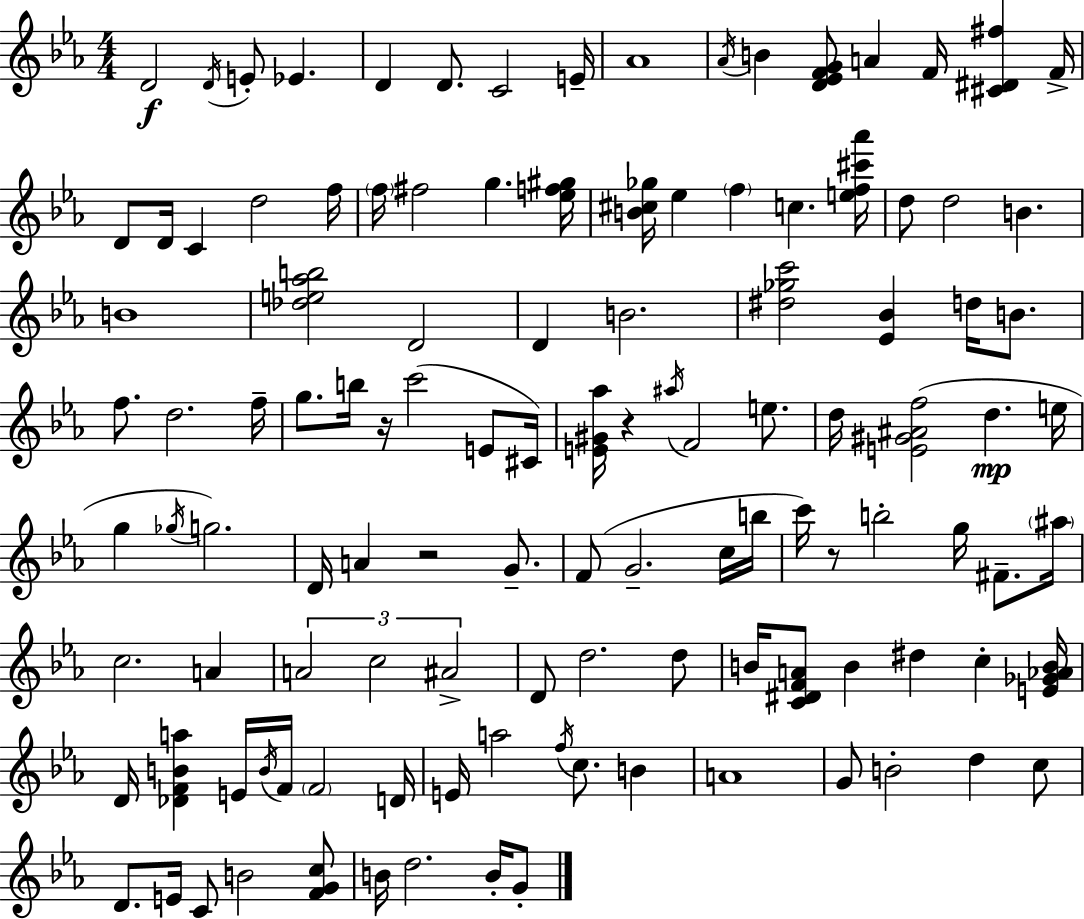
{
  \clef treble
  \numericTimeSignature
  \time 4/4
  \key c \minor
  d'2\f \acciaccatura { d'16 } e'8-. ees'4. | d'4 d'8. c'2 e'16-- | aes'1 | \acciaccatura { aes'16 } b'4 <d' ees' f' g'>8 a'4 f'16 <cis' dis' fis''>4 f'16-> | \break d'8 d'16 c'4 d''2 f''16 | \parenthesize f''16 fis''2 g''4. <ees'' f'' gis''>16 | <b' cis'' ges''>16 ees''4 \parenthesize f''4 c''4. <e'' f'' cis''' aes'''>16 | d''8 d''2 b'4. | \break b'1 | <des'' e'' aes'' b''>2 d'2 | d'4 b'2. | <dis'' ges'' c'''>2 <ees' bes'>4 d''16 b'8. | \break f''8. d''2. f''16-- | g''8. b''16 r16 c'''2( e'8 cis'16) | <e' gis' aes''>16 r4 \acciaccatura { ais''16 } f'2 e''8. | d''16 <e' gis' ais' f''>2( d''4.\mp e''16 | \break g''4 \acciaccatura { ges''16 }) g''2. | d'16 a'4 r2 g'8.-- | f'8( g'2.-- c''16 b''16 | c'''16) r8 b''2-. g''16 fis'8.-- \parenthesize ais''16 | \break c''2. a'4 | \tuplet 3/2 { a'2 c''2 ais'2-> } | d'8 d''2. d''8 | b'16 <c' dis' f' a'>8 b'4 dis''4 c''4-. <e' ges' aes' b'>16 | \break d'16 <des' f' b' a''>4 e'16 \acciaccatura { b'16 } f'16 \parenthesize f'2 d'16 | e'16 a''2 \acciaccatura { f''16 } c''8. b'4 | a'1 | g'8 b'2-. d''4 c''8 | \break d'8. e'16 c'8 b'2 <f' g' c''>8 | b'16 d''2. b'16-. g'8-. | \bar "|."
}